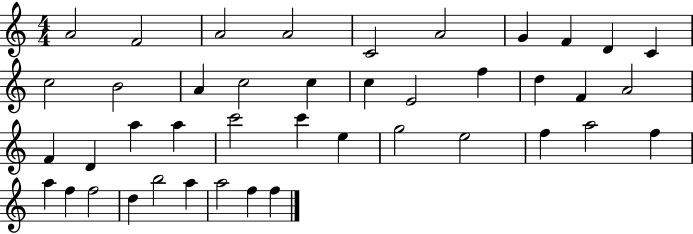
{
  \clef treble
  \numericTimeSignature
  \time 4/4
  \key c \major
  a'2 f'2 | a'2 a'2 | c'2 a'2 | g'4 f'4 d'4 c'4 | \break c''2 b'2 | a'4 c''2 c''4 | c''4 e'2 f''4 | d''4 f'4 a'2 | \break f'4 d'4 a''4 a''4 | c'''2 c'''4 e''4 | g''2 e''2 | f''4 a''2 f''4 | \break a''4 f''4 f''2 | d''4 b''2 a''4 | a''2 f''4 f''4 | \bar "|."
}